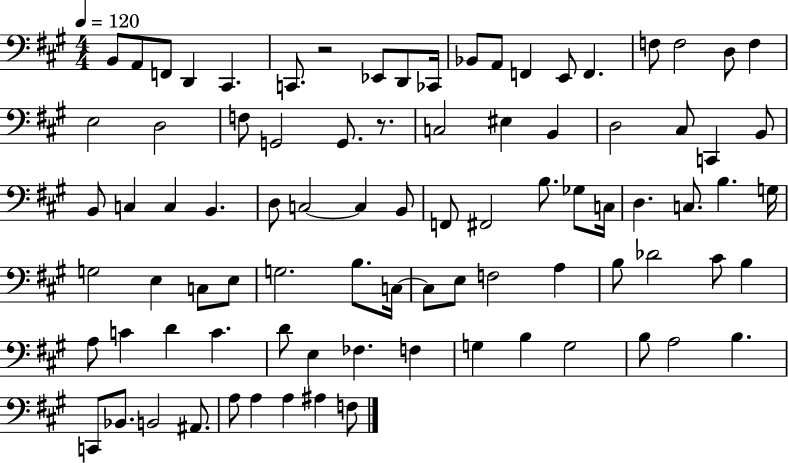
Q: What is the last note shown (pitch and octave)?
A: F3